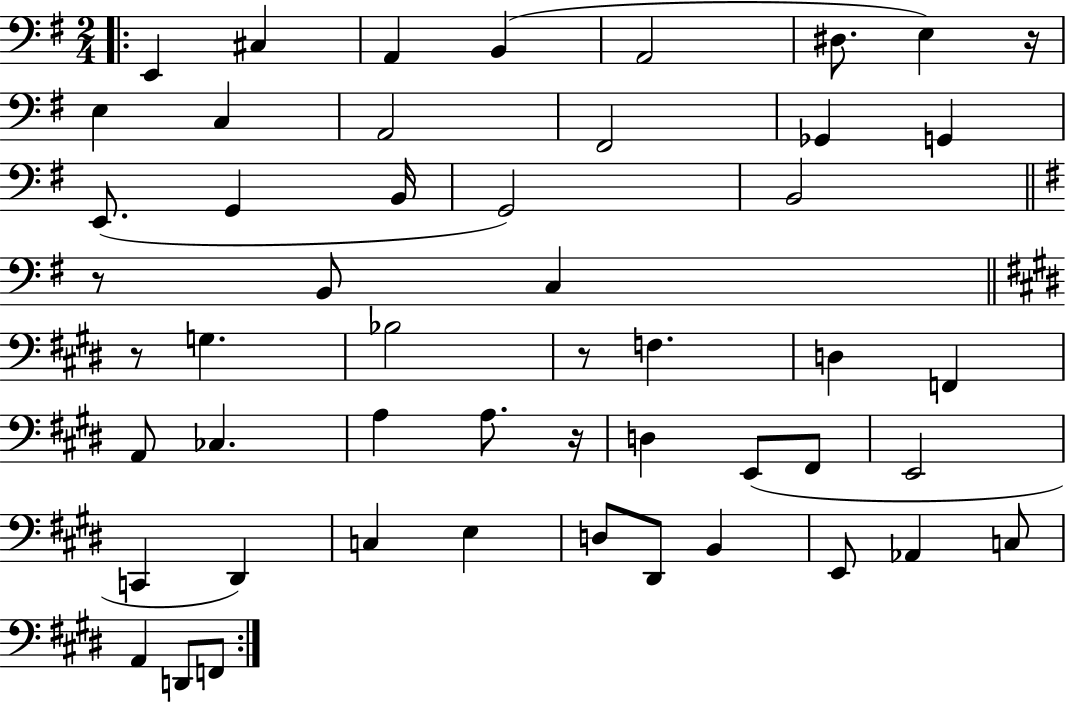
{
  \clef bass
  \numericTimeSignature
  \time 2/4
  \key g \major
  \repeat volta 2 { \bar ".|:" e,4 cis4 | a,4 b,4( | a,2 | dis8. e4) r16 | \break e4 c4 | a,2 | fis,2 | ges,4 g,4 | \break e,8.( g,4 b,16 | g,2) | b,2 | \bar "||" \break \key g \major r8 b,8 c4 | \bar "||" \break \key e \major r8 g4. | bes2 | r8 f4. | d4 f,4 | \break a,8 ces4. | a4 a8. r16 | d4 e,8( fis,8 | e,2 | \break c,4 dis,4) | c4 e4 | d8 dis,8 b,4 | e,8 aes,4 c8 | \break a,4 d,8 f,8 | }
}